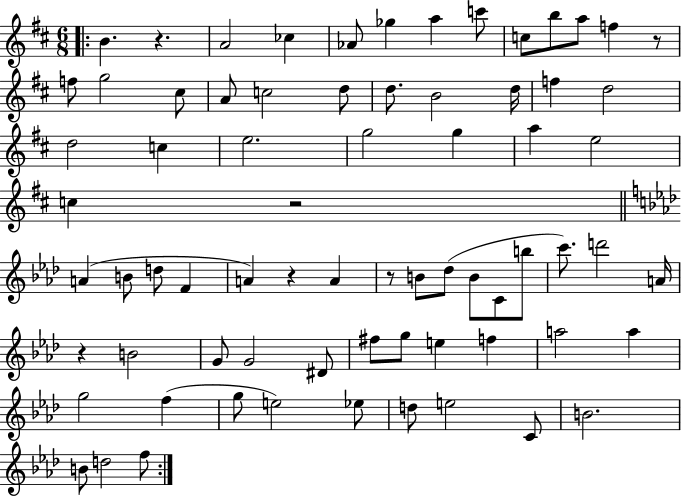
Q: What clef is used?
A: treble